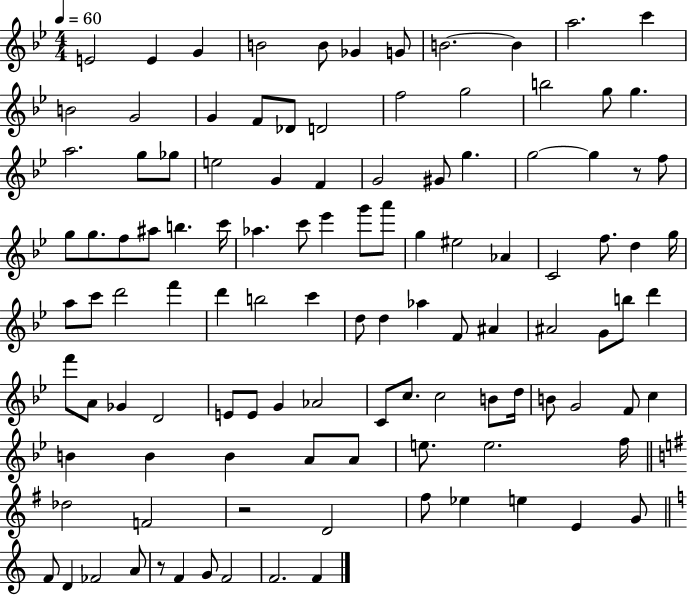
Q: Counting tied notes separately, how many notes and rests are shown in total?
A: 113